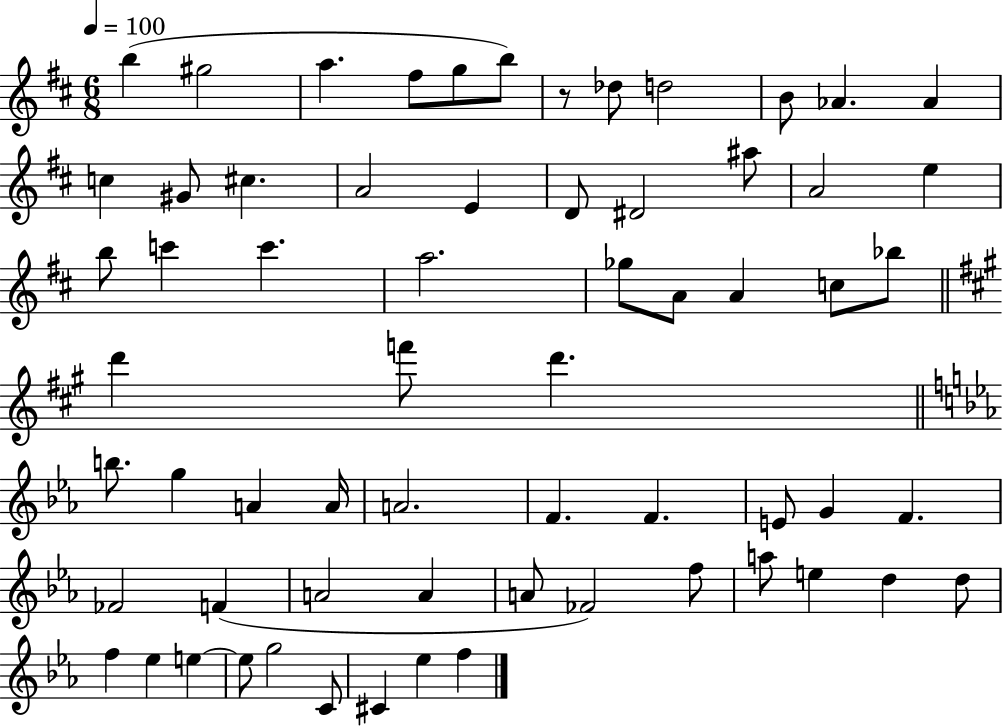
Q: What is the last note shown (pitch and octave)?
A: F5